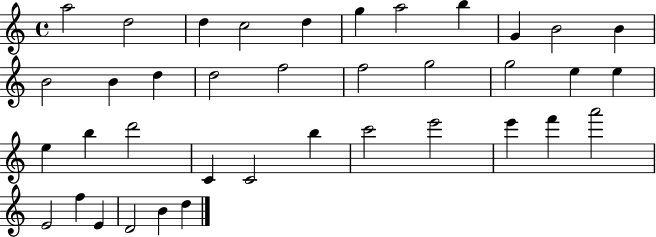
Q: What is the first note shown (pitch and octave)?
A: A5